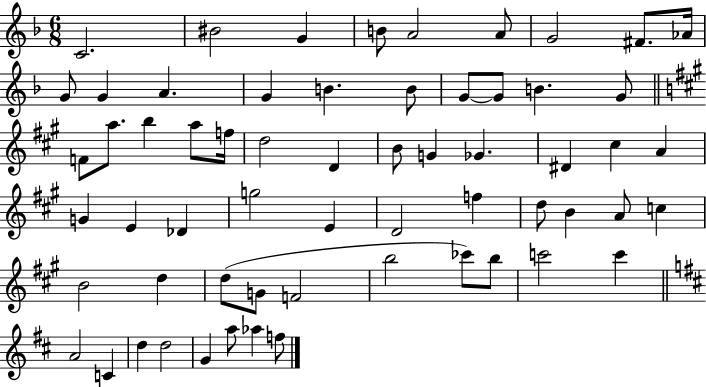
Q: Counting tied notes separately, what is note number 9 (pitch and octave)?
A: Ab4